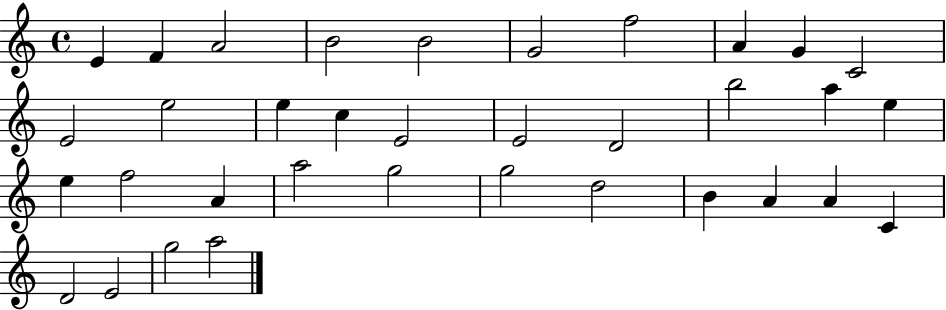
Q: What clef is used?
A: treble